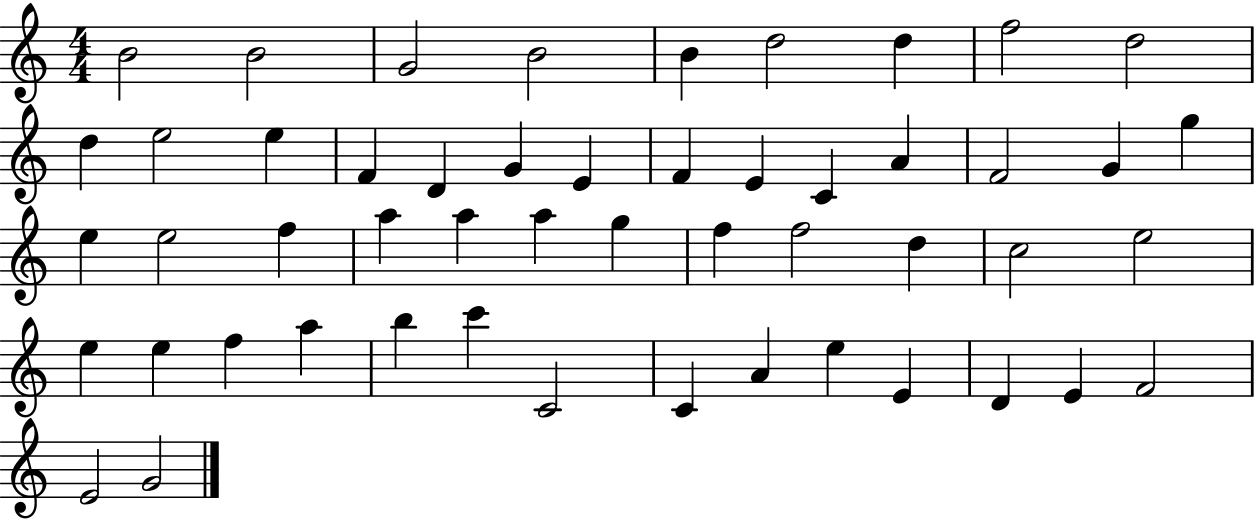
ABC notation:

X:1
T:
M:4/4
L:1/8
K:C
B4 B4 | G4 B4 | B2 d4 d2 | f4 d4 |
d2 e4 e2 | F2 D2 G2 E2 | F2 E2 C2 A2 | F4 G2 g2 |
e2 e4 f2 | a2 a2 a2 g2 | f2 f4 d2 | c4 e4 |
e2 e2 f2 a2 | b2 c'2 C4 | C2 A2 e2 E2 | D2 E2 F4 |
E4 G4 |]